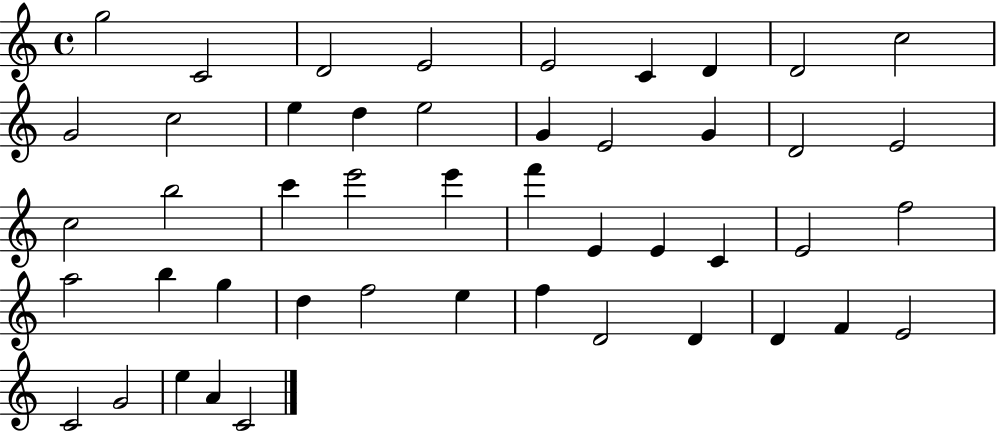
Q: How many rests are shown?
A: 0